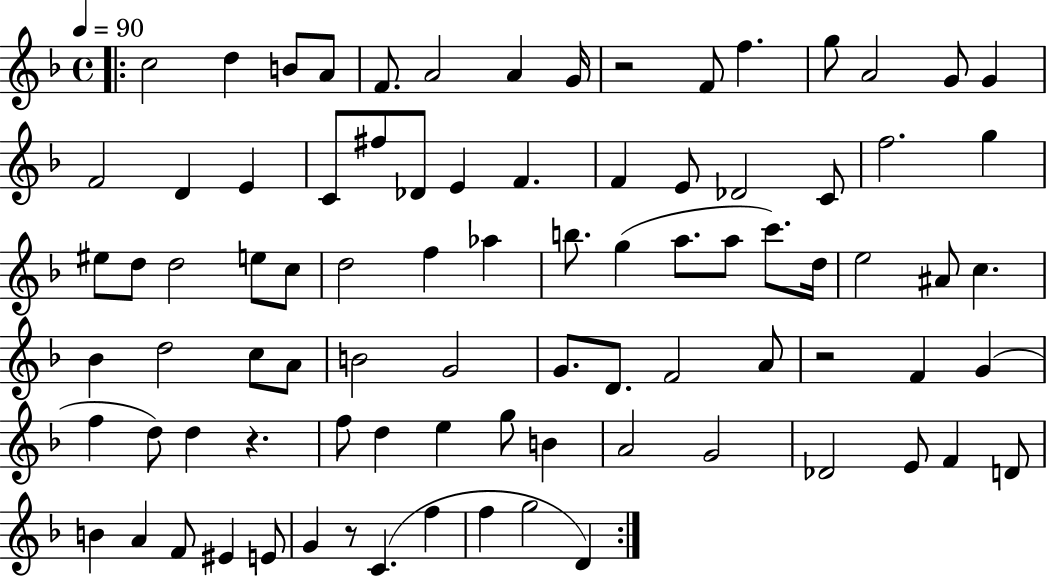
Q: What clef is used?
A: treble